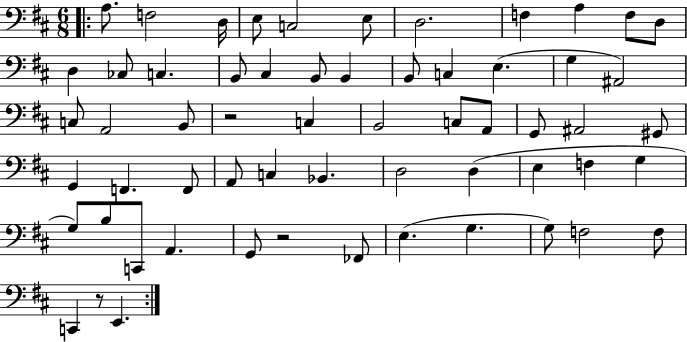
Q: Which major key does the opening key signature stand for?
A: D major